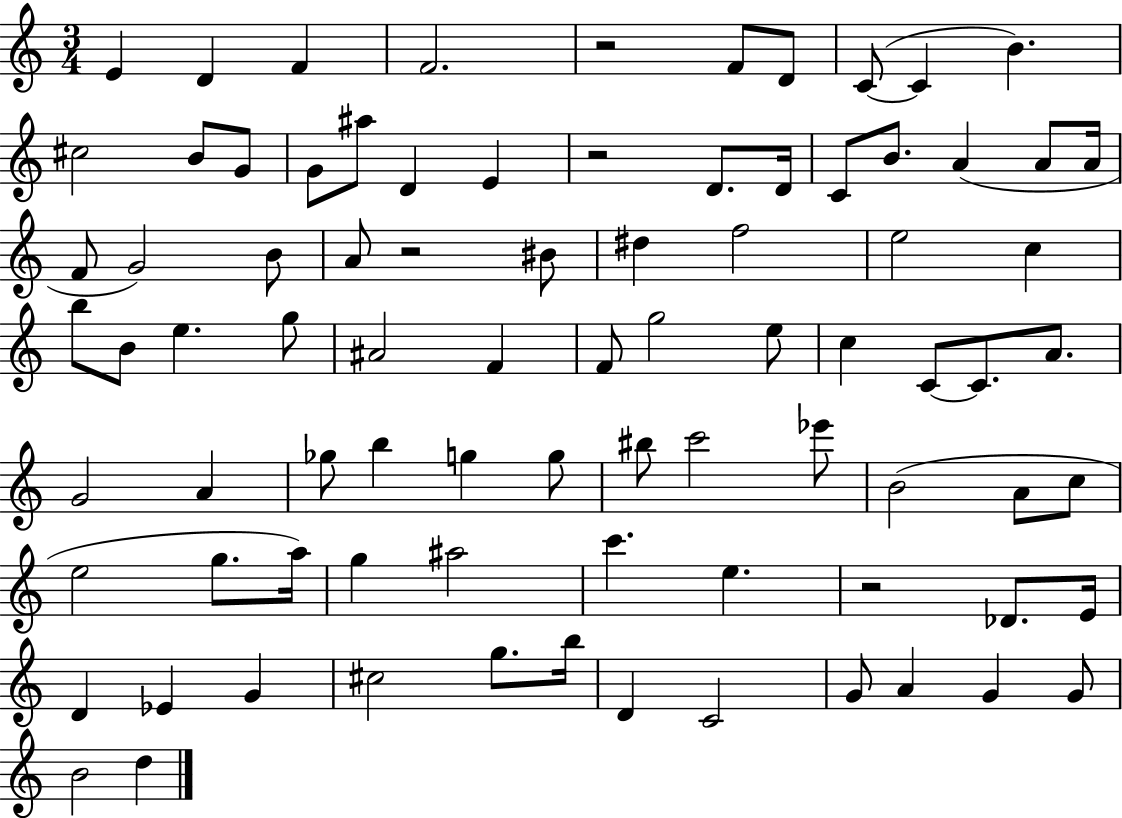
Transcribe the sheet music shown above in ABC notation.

X:1
T:
M:3/4
L:1/8
K:C
E2 D2 F2 | F6 | z4 F D | (C- C2 B3) |
^c4 B G | G ^a D2 E2 | z4 D3/2 D/2 | C B3/2 (A2 A A/2 |
F G4) B | A z4 ^B | ^d2 f4 | e4 c2 |
b B e3 g | ^A4 F2 | F g4 e | c2 C- C3/2 A3/2 |
G4 A2 | _g b2 =g2 =g | ^b c'4 _e' | (B4 A c |
e4 g3/2 a/2) | g2 ^a4 | c'3 e3 | z4 _D3/2 E/2 |
D2 _E2 G2 | ^c4 g3/2 b/2 | D2 C4 | G A2 G2 G |
B4 d2 |]